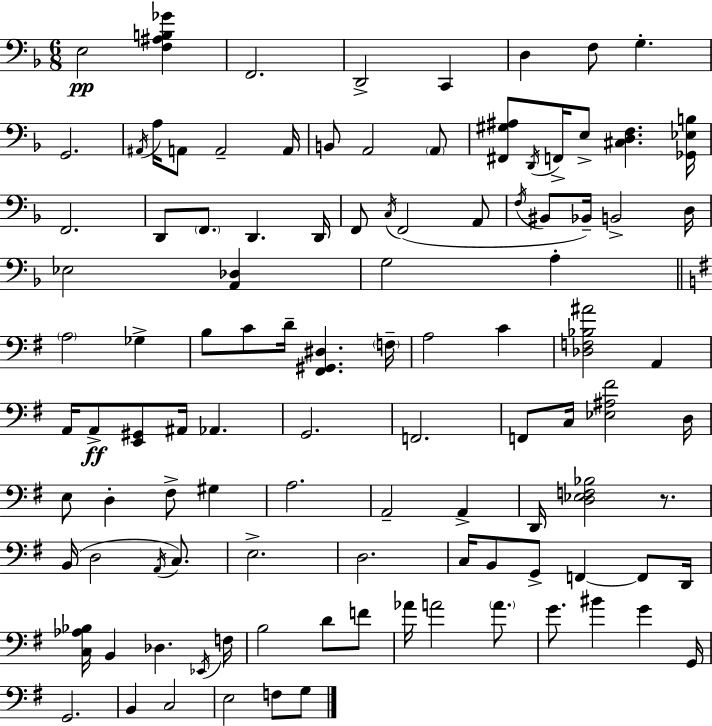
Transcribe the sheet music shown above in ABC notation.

X:1
T:
M:6/8
L:1/8
K:Dm clef=bass
!pp!E,4 [F,^A,=B,_G]2 | F,,6 | !accent!D,,4 C,,2 | D,2 F, .G,3 |
G,,6 | {/^A,,/2} =A,/2 =A,, !tenuto!=A,,4 =A,,/2 | =B,, A,,4 A,, | [^F,,^G,^A,] {/D,,/2} !accent!=F,,/2 !accent!E, [^C,D,=F,]3 [_G,,_E,=B,]/2 |
F,,6 | D,, F,,3/2 D,,3 D,,/2 | F,, {/C,/2} (F,,4 A,, | {/F,/2} ^B,, !tenuto!_B,,/2) !accent!=B,,4 D,/2 |
_E,4 [A,,_D,]2 | G,4 .A,2 ||
K:G clef=bass
A,4 !accent!_G,2 | B, C !tenuto!D/2 [F,,^G,,^D,]3 !tenuto!=F,/2 | A,4 C2 | [_D,=F,_B,^A]4 =A,,2 |
A,,/2 !ff!!accent!A,, [E,,^G,,] ^A,,/2 _A,,3 | G,,6 | =F,,6 | =F,, C,/2 [_E,^A,^F]4 D,/2 |
E, .D,2 !accent!F, ^G,2 | A,6 | !tenuto!A,,4 !accent!A,,2 | D,,/2 [D,_E,=F,_B,]4 z3/2 |
(B,,/2 D,4 {/A,,/2} C,3/2) | !accent!E,6 | D,6 | C,/2 B,, !accent!G,, =F,,2- =F,, D,,/2 |
[C,_A,_B,]/2 =B,,2 _D,3 {/_E,,/2} =F,/2 | B,4 D =F | _A/2 =A4 =A3/2 | G3/2 ^B2 G2 G,,/2 |
G,,6 | B,,2 C,4 | E,4 =F, G, |]